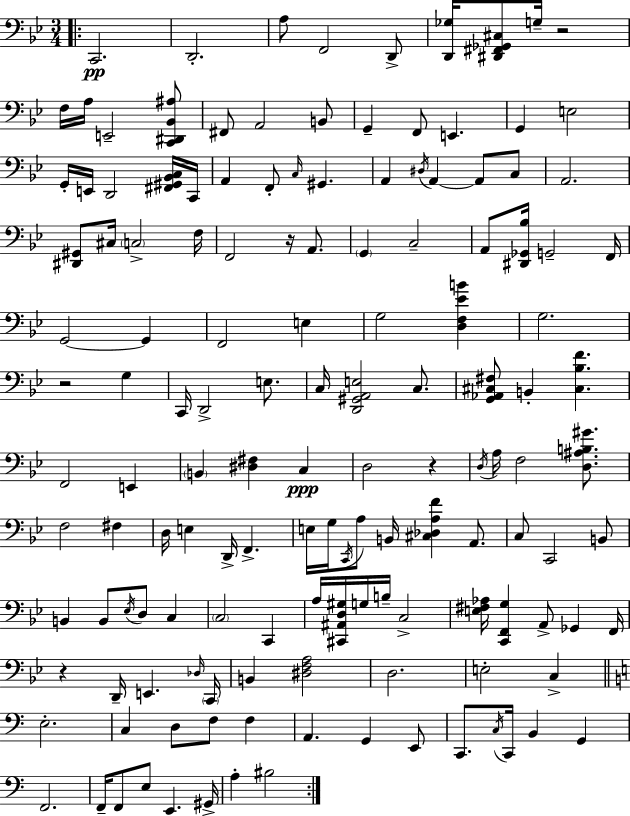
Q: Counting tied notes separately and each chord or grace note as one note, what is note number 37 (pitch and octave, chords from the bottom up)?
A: C#3